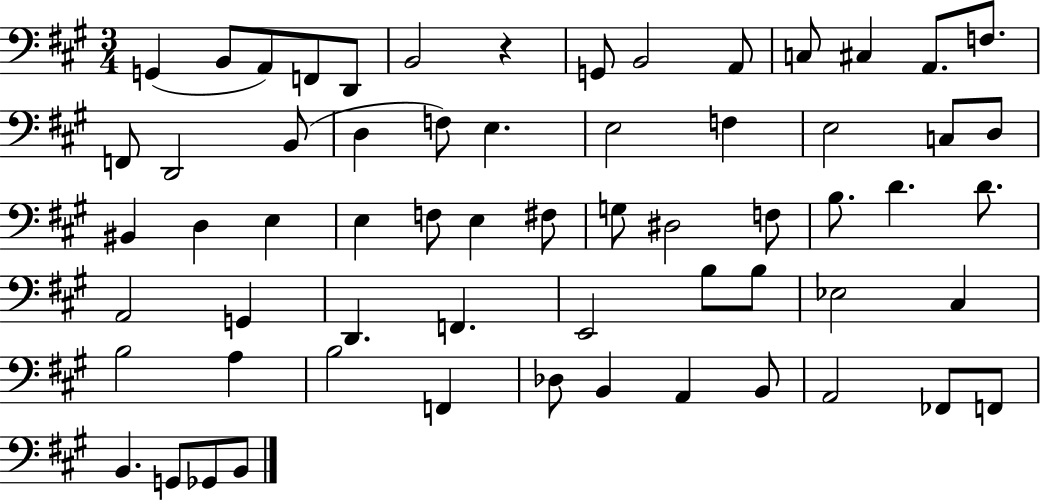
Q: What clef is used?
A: bass